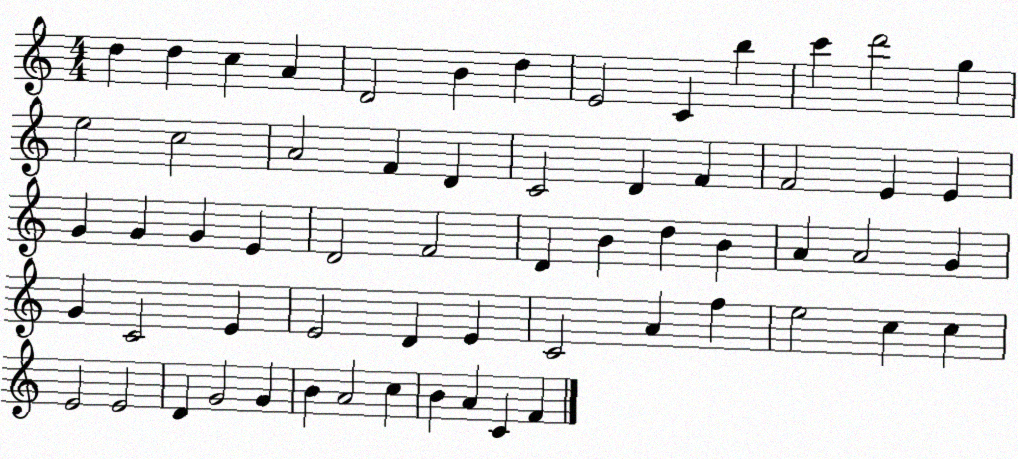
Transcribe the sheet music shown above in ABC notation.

X:1
T:
M:4/4
L:1/8
K:C
d2 d2 c2 A2 | D4 B2 d2 | E4 C2 b2 | c'2 d'4 g2 |
e4 c4 | A4 F2 D2 | C4 D2 F2 | F4 E2 E2 |
G2 G2 G2 E2 | D4 F4 | D2 B2 d2 B2 | A2 A4 G2 |
G2 C4 E2 | E4 D2 E2 | C4 A2 f2 | e4 c2 c2 |
E4 E4 | D2 G4 G2 | B2 A4 c2 | B2 A2 C2 F2 |]